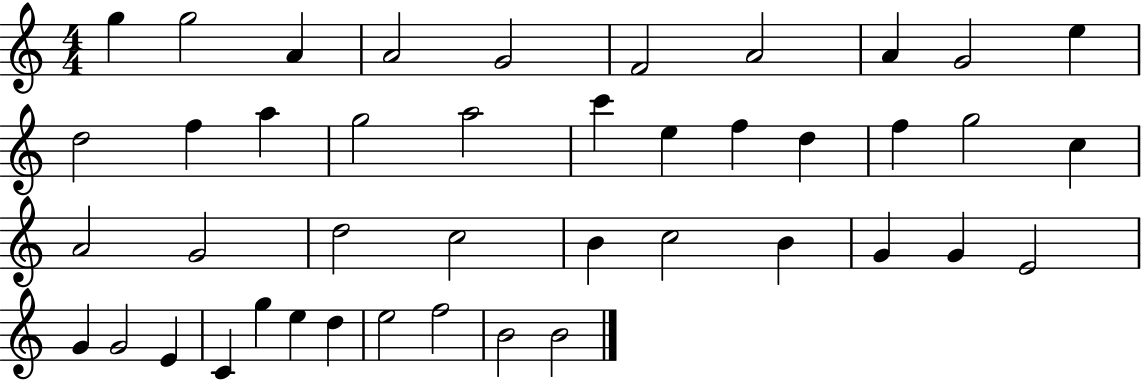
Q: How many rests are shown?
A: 0